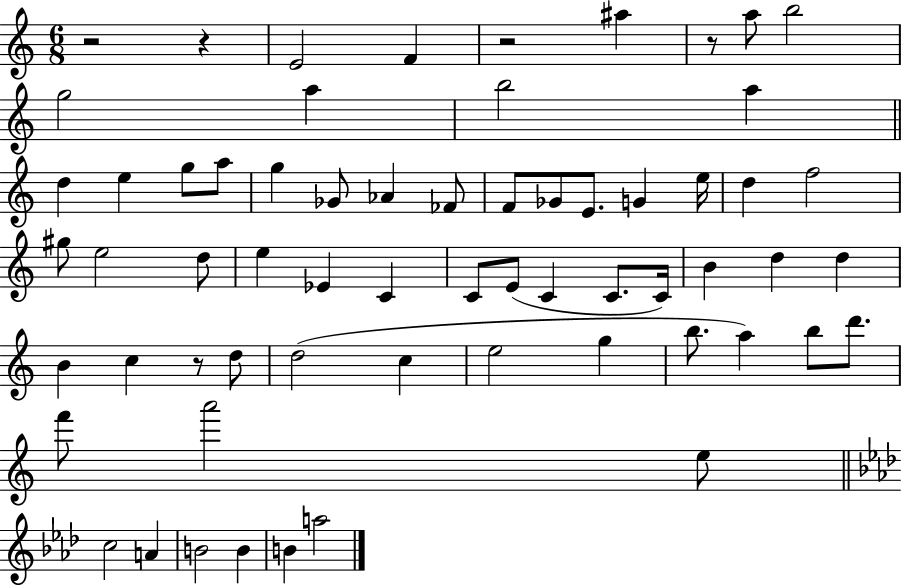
X:1
T:
M:6/8
L:1/8
K:C
z4 z2 | E4 F2 | z4 ^a2 | z a b4 |
g4 a2 | b4 a2 ||
K:C
d2 e2 g a | g2 _G _A2 _F | F _G E3/2 =G2 e/2 | d2 f4 |
^g e4 d | e2 _E2 C2 | C (E C2 C3/2 C/2) | B2 d2 d2 |
B2 c2 z d | (d4 c2 | e4 g2 | b3/2 a2) b d'3/2 |
f' a'4 e ||
K:Fm
c4 =A2 | =B4 =B2 | =B2 =a4 |]